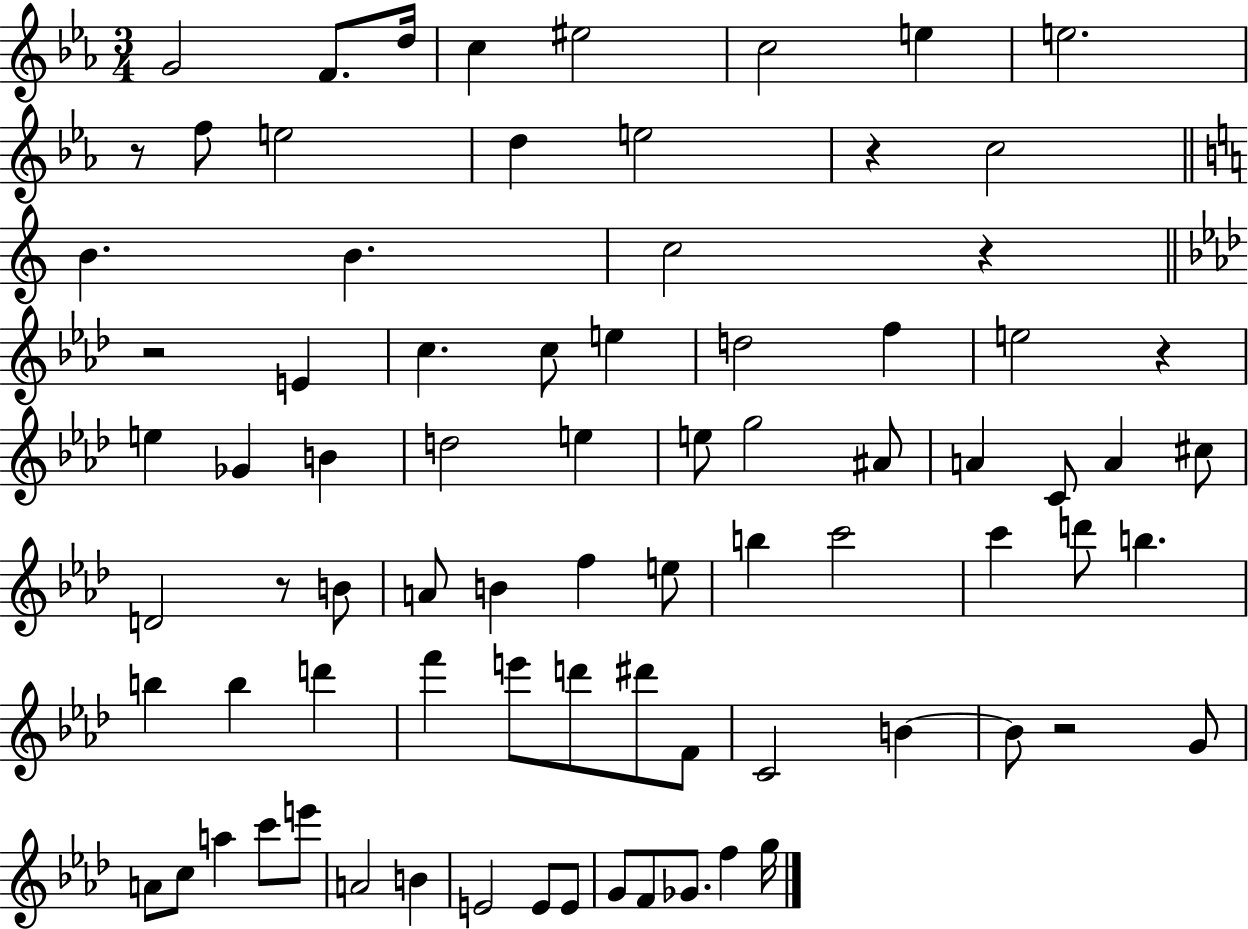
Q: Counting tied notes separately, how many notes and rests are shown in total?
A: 80